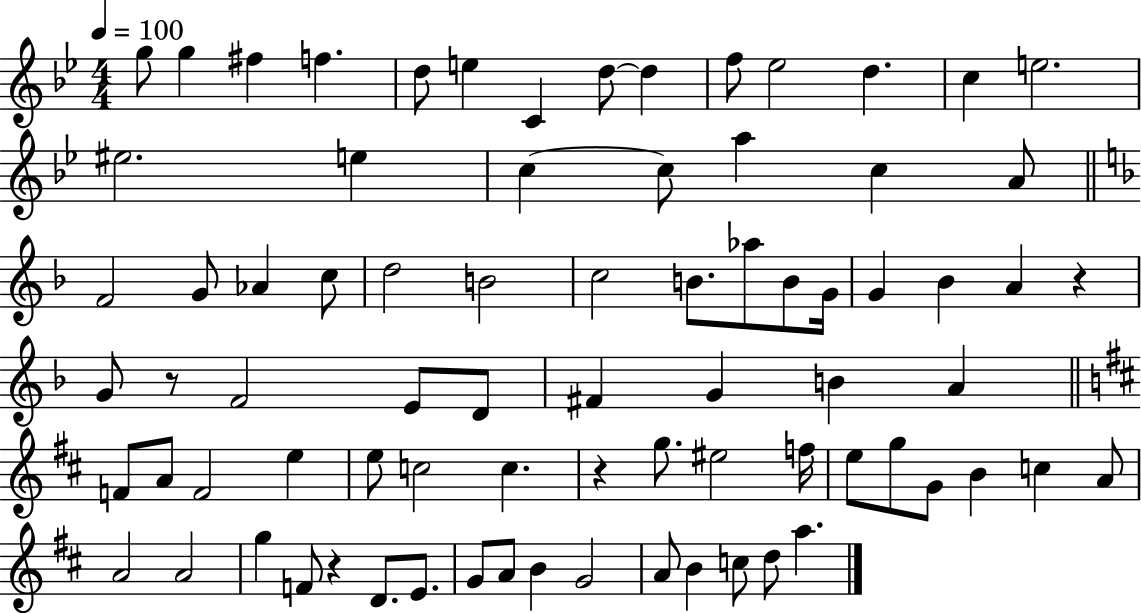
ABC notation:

X:1
T:
M:4/4
L:1/8
Q:1/4=100
K:Bb
g g2 ^f2 =f3 | d =e2 C2 d- d2 | f e4 d3 | c2 =e6 |
^e6 =e2 | c2- c a2 c2 A ||
K:F
F4 G _A2 c | d4 =B4 | c4 =B3/2 _a =B G/2 | G2 B2 A2 z2 |
G z F4 E D | ^F2 G2 =B2 A2 ||
K:Bm
=F A =F4 e2 | e =c4 =c3 | z2 g3/2 ^e4 =f/2 | e g G B2 =c2 A |
A4 A4 | g2 =F z2 D3/2 E3/2 | G A B2 G4 | A B2 =c d a3 |]